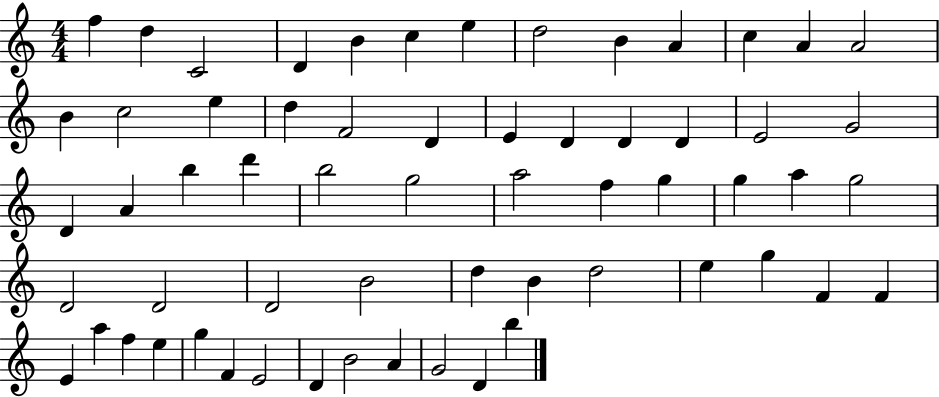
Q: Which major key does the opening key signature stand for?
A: C major